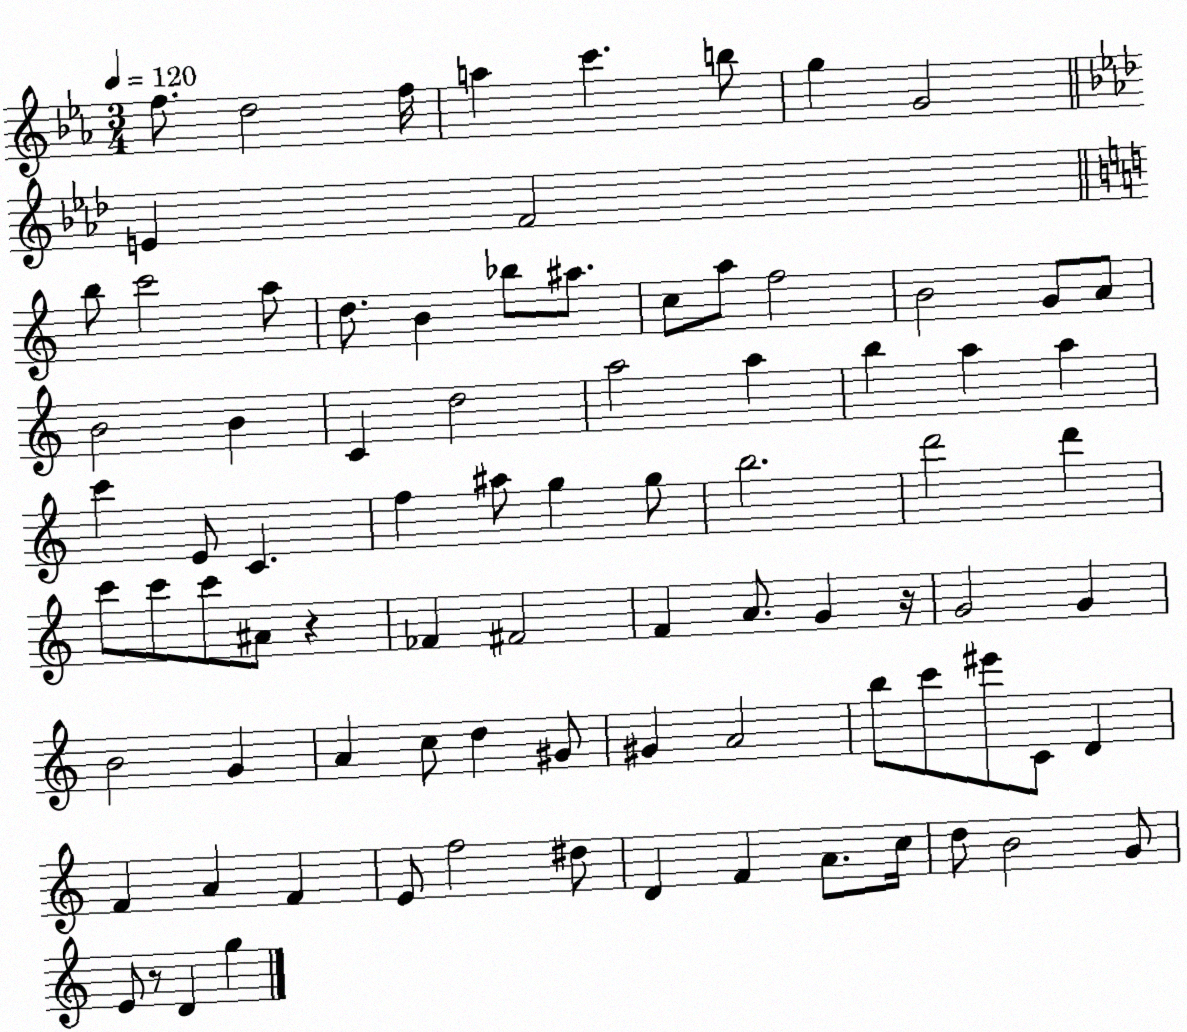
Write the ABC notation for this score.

X:1
T:
M:3/4
L:1/8
Q:1/4=120
K:Eb
f3/2 d4 f/2 | =a2 c'3 =b | g2 G4 ||
K:Fm
=E2 F4 ||
K:Am
b c'4 a | d3/2 B2 _b ^a3/2 | c a f4 | B4 G A |
B4 B2 | C2 d4 | a4 a2 | b2 a2 a2 |
c'2 E C3 | f2 ^a g2 g | b6 | d'4 d'2 |
c' c' c' ^A z2 | _F2 ^F4 | F2 A3/2 G2 z/2 | G4 G2 |
B4 G2 | A2 c d2 ^G | ^G2 A4 | b c' ^e' C D2 |
F2 A2 F2 | E f4 ^d | D2 F2 A3/2 c/2 | d B4 G |
E z D2 g2 |]